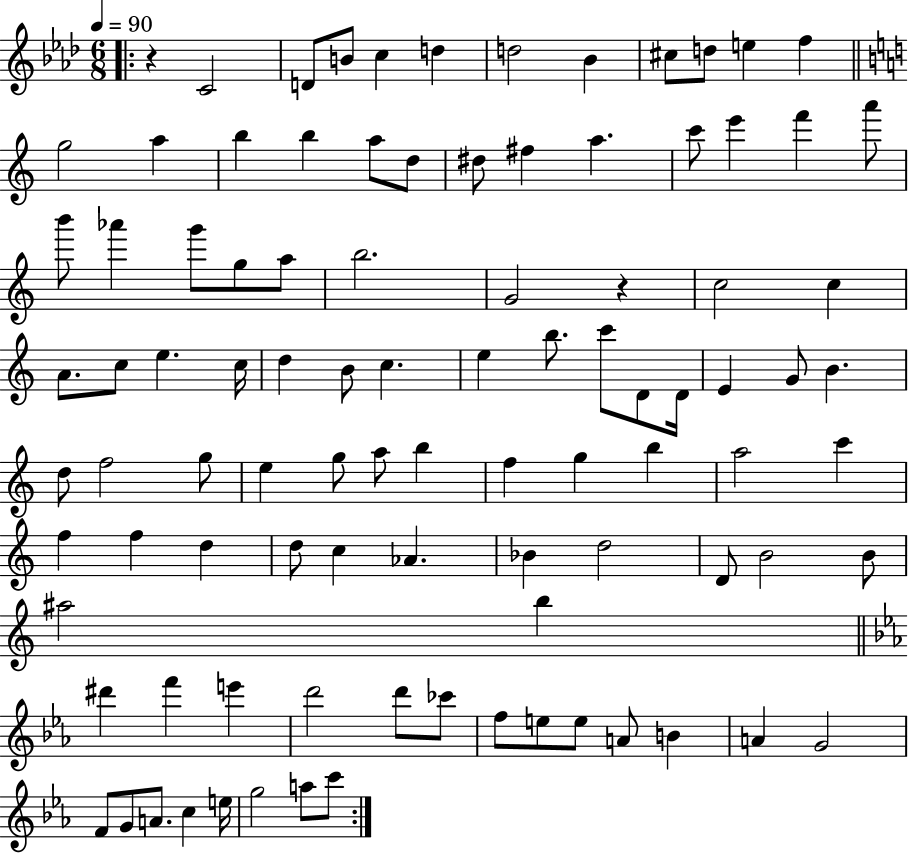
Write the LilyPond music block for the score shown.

{
  \clef treble
  \numericTimeSignature
  \time 6/8
  \key aes \major
  \tempo 4 = 90
  \repeat volta 2 { \bar ".|:" r4 c'2 | d'8 b'8 c''4 d''4 | d''2 bes'4 | cis''8 d''8 e''4 f''4 | \break \bar "||" \break \key a \minor g''2 a''4 | b''4 b''4 a''8 d''8 | dis''8 fis''4 a''4. | c'''8 e'''4 f'''4 a'''8 | \break b'''8 aes'''4 g'''8 g''8 a''8 | b''2. | g'2 r4 | c''2 c''4 | \break a'8. c''8 e''4. c''16 | d''4 b'8 c''4. | e''4 b''8. c'''8 d'8 d'16 | e'4 g'8 b'4. | \break d''8 f''2 g''8 | e''4 g''8 a''8 b''4 | f''4 g''4 b''4 | a''2 c'''4 | \break f''4 f''4 d''4 | d''8 c''4 aes'4. | bes'4 d''2 | d'8 b'2 b'8 | \break ais''2 b''4 | \bar "||" \break \key c \minor dis'''4 f'''4 e'''4 | d'''2 d'''8 ces'''8 | f''8 e''8 e''8 a'8 b'4 | a'4 g'2 | \break f'8 g'8 a'8. c''4 e''16 | g''2 a''8 c'''8 | }
}